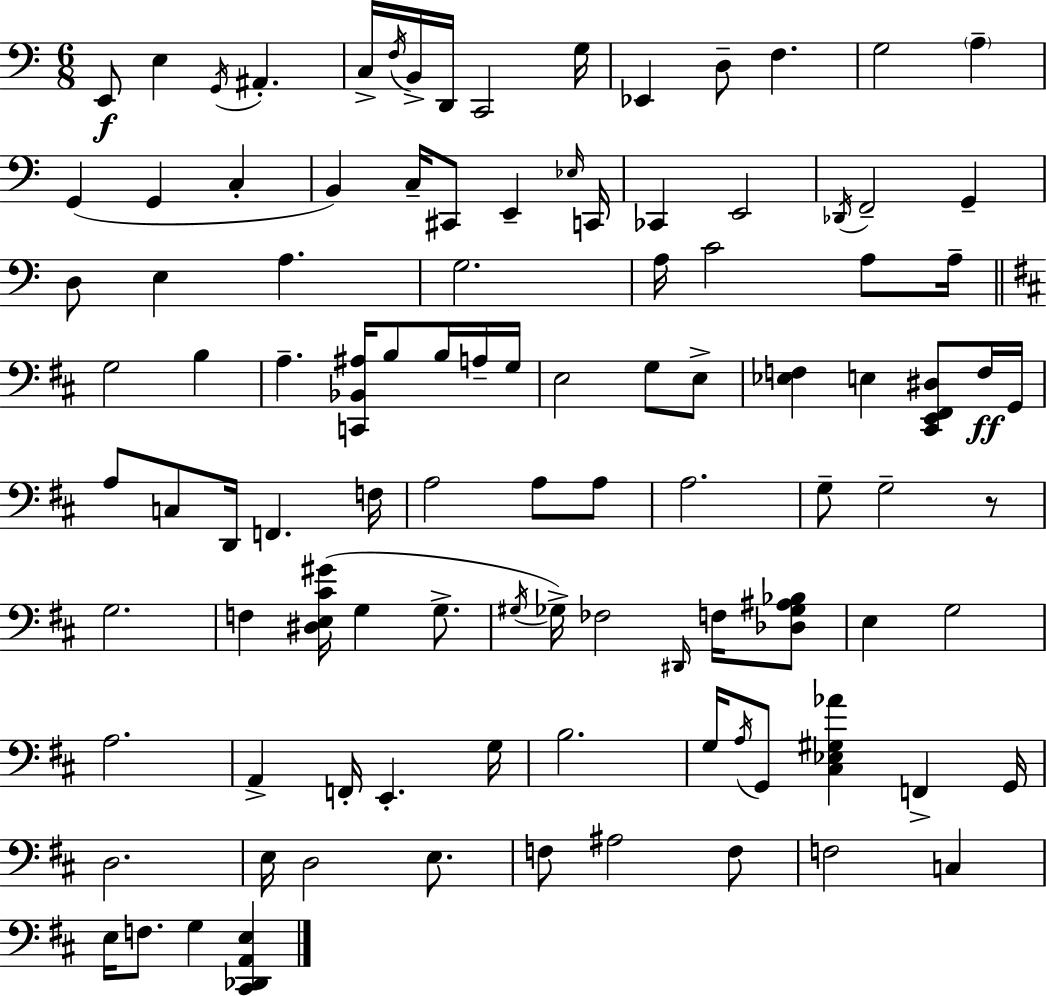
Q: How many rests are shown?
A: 1